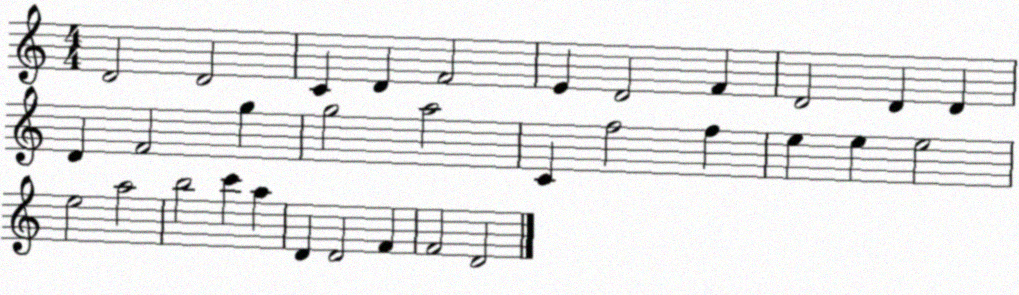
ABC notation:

X:1
T:
M:4/4
L:1/8
K:C
D4 D4 | C2 D2 F4 | E2 D4 F2 | D4 D2 D2 |
D2 F4 g2 | g4 a4 | C2 f4 f2 | e2 e2 e4 |
e4 a4 | b4 c'2 a2 | D2 D4 F2 | F4 D4 |]